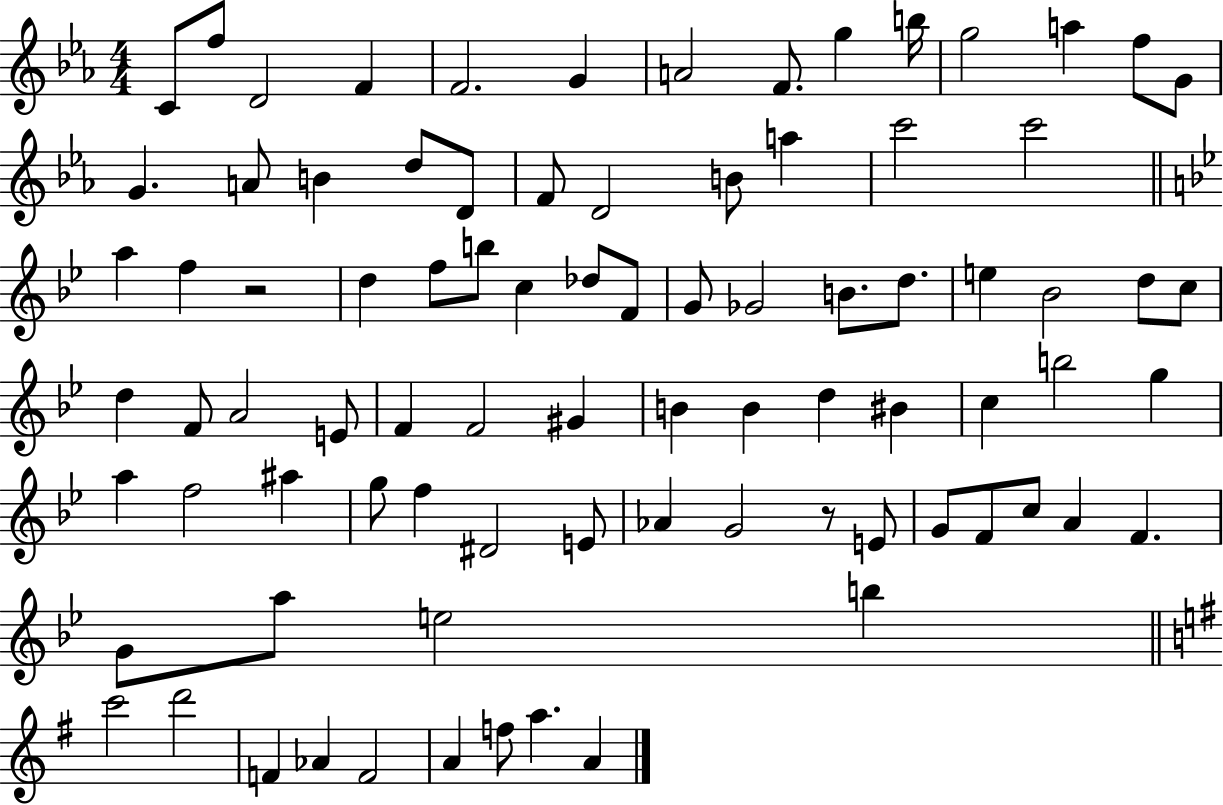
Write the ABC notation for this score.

X:1
T:
M:4/4
L:1/8
K:Eb
C f D4 F2 | F6 G2 | =A4 F3/2 g2 =b/2 | g4 =a2 f G |
G3 =A =B2 d D | F D4 =B =a2 | c'4 c'4 ||
K:Bb
a2 f2 z4 | d2 f =b c2 _d F | G _G4 =B3/2 d3/2 | =e2 B4 d c |
d2 F A4 =E | F2 F4 ^G2 | =B2 =B2 d2 ^B2 | c2 =b4 g2 |
a2 f4 ^a2 | g f2 ^D4 =E | _A2 G4 z =E | G F c A2 F3 |
G a =e4 =b2 ||
K:G
c'4 d'4 | =F2 _A2 =F4 | A2 =f a3 A2 |]